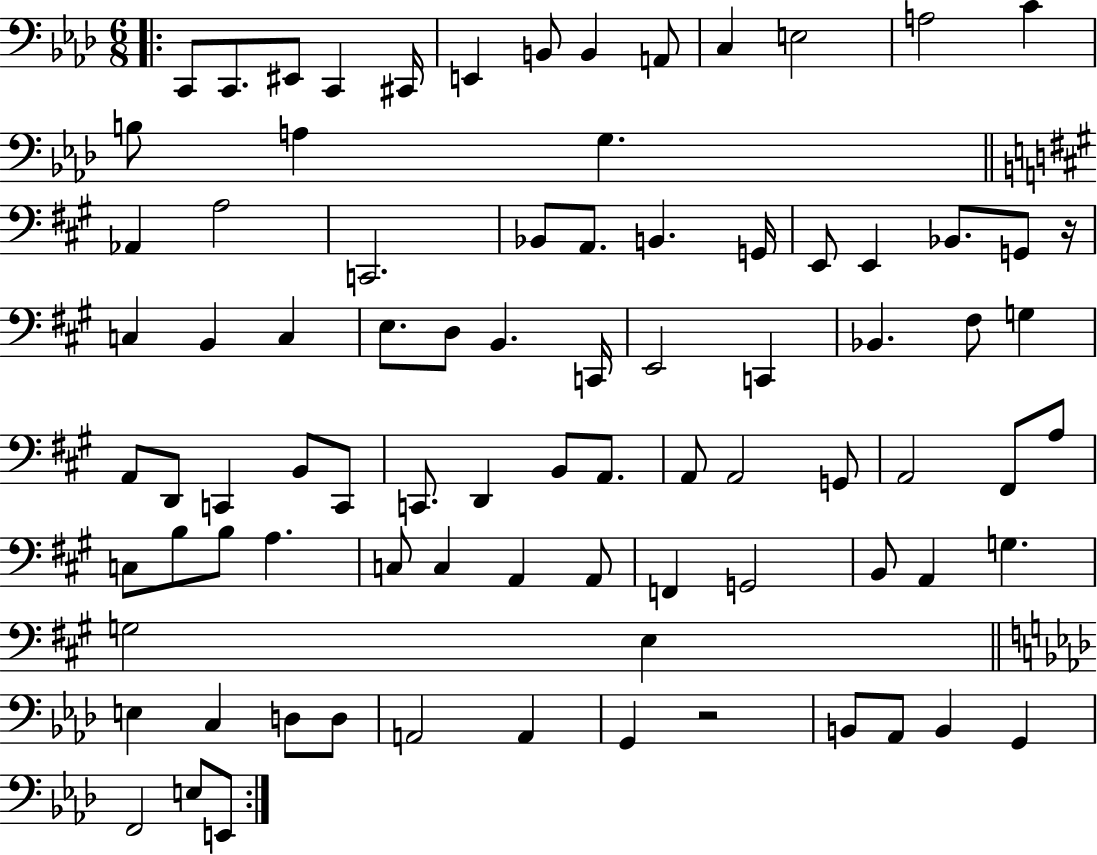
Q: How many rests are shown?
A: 2